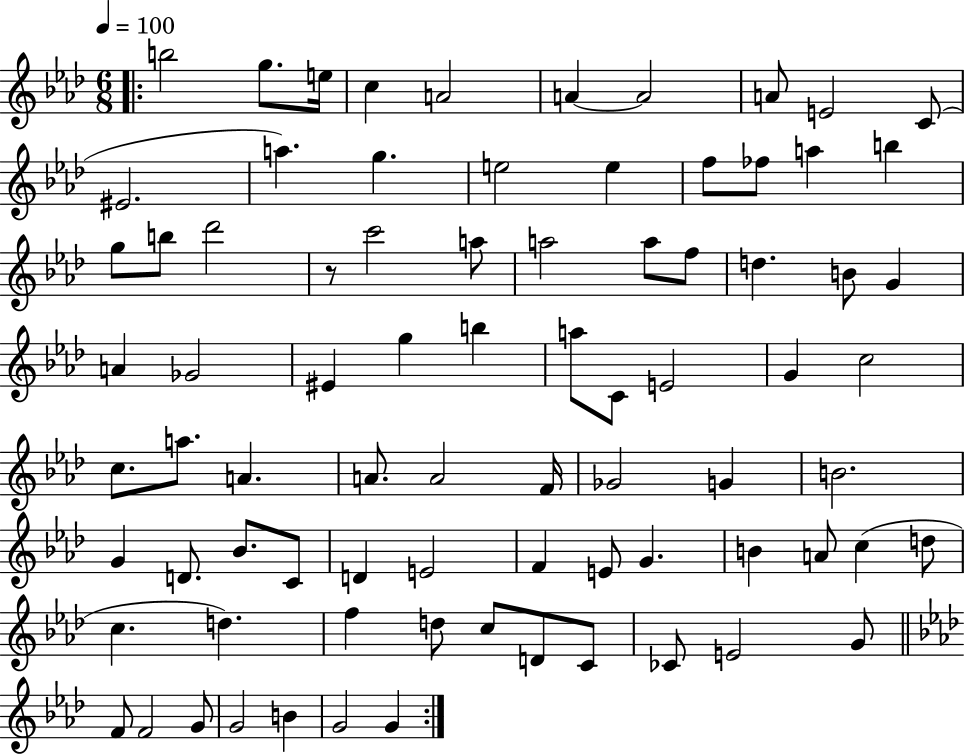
B5/h G5/e. E5/s C5/q A4/h A4/q A4/h A4/e E4/h C4/e E#4/h. A5/q. G5/q. E5/h E5/q F5/e Fb5/e A5/q B5/q G5/e B5/e Db6/h R/e C6/h A5/e A5/h A5/e F5/e D5/q. B4/e G4/q A4/q Gb4/h E#4/q G5/q B5/q A5/e C4/e E4/h G4/q C5/h C5/e. A5/e. A4/q. A4/e. A4/h F4/s Gb4/h G4/q B4/h. G4/q D4/e. Bb4/e. C4/e D4/q E4/h F4/q E4/e G4/q. B4/q A4/e C5/q D5/e C5/q. D5/q. F5/q D5/e C5/e D4/e C4/e Cb4/e E4/h G4/e F4/e F4/h G4/e G4/h B4/q G4/h G4/q